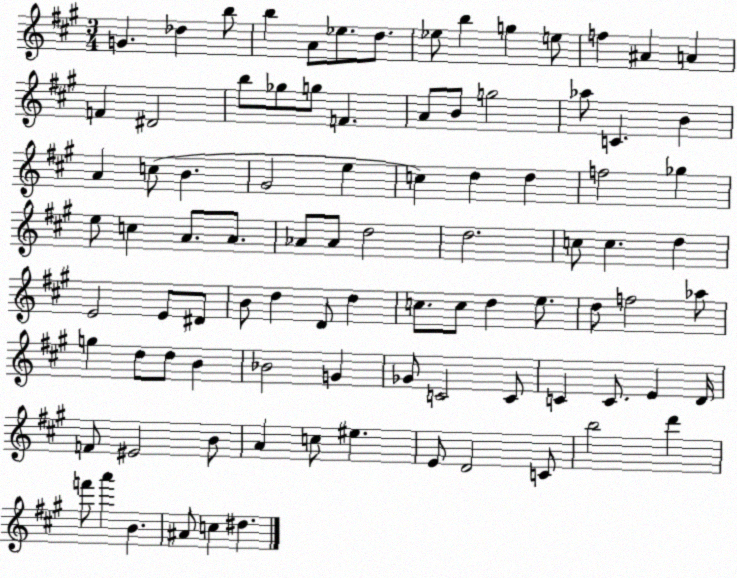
X:1
T:
M:3/4
L:1/8
K:A
=G3 _d2 b | b2 A _e3/2 d3/2 | _e b2 =g2 =e | =f2 ^A2 =A2 |
=F2 ^D4 | b _g =g =F3 | A B =g4 | _a =C3 B2 |
A2 (=c B3 | G4 e2 | =c2) d2 d2 | =f4 _g2 |
e =c2 A3/2 A3/2 | _A _A d4 | d6 | =c =c3 d2 |
E4 E ^D | B d2 D d2 | =c3/2 =c d2 e3/2 | d =f4 _a |
=g2 d d B2 | _B4 =G2 | _G =C4 =C | =C2 =C3/2 E2 D/2 |
=F ^E4 B | A2 =c ^e3 | E D4 =C | b4 d'2 |
=f' a'2 B3 | ^A =c2 ^d3 |]